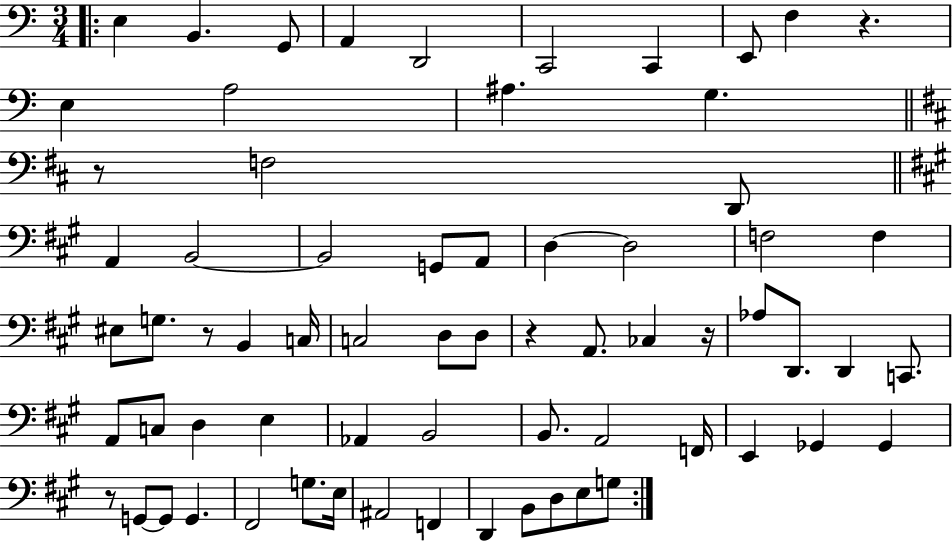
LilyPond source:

{
  \clef bass
  \numericTimeSignature
  \time 3/4
  \key c \major
  \repeat volta 2 { \bar ".|:" e4 b,4. g,8 | a,4 d,2 | c,2 c,4 | e,8 f4 r4. | \break e4 a2 | ais4. g4. | \bar "||" \break \key d \major r8 f2 d,8 | \bar "||" \break \key a \major a,4 b,2~ | b,2 g,8 a,8 | d4~ d2 | f2 f4 | \break eis8 g8. r8 b,4 c16 | c2 d8 d8 | r4 a,8. ces4 r16 | aes8 d,8. d,4 c,8. | \break a,8 c8 d4 e4 | aes,4 b,2 | b,8. a,2 f,16 | e,4 ges,4 ges,4 | \break r8 g,8~ g,8 g,4. | fis,2 g8. e16 | ais,2 f,4 | d,4 b,8 d8 e8 g8 | \break }
}